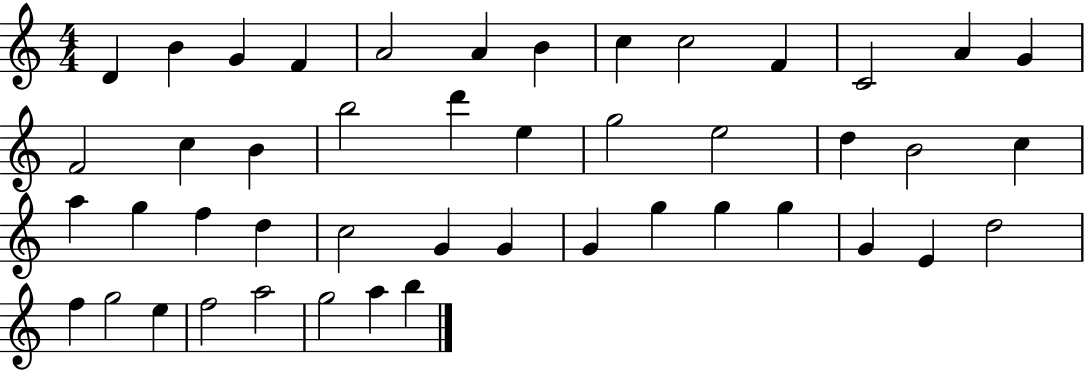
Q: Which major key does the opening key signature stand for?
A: C major